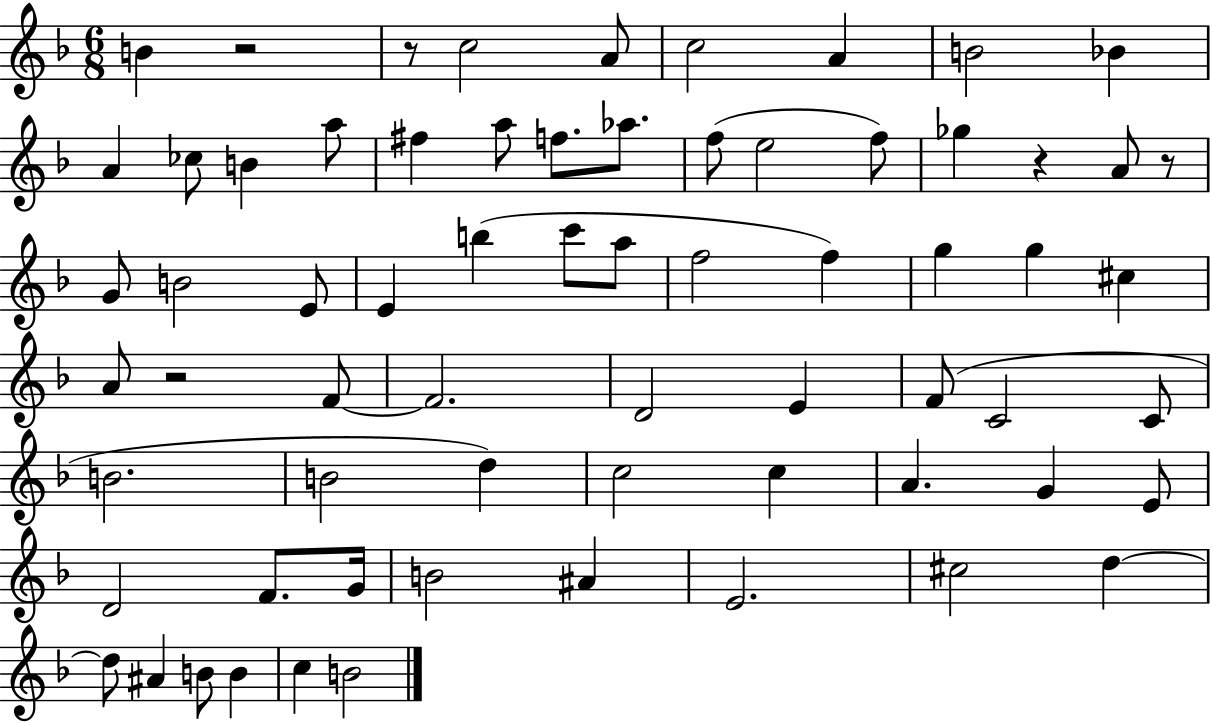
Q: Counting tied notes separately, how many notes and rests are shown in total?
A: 67